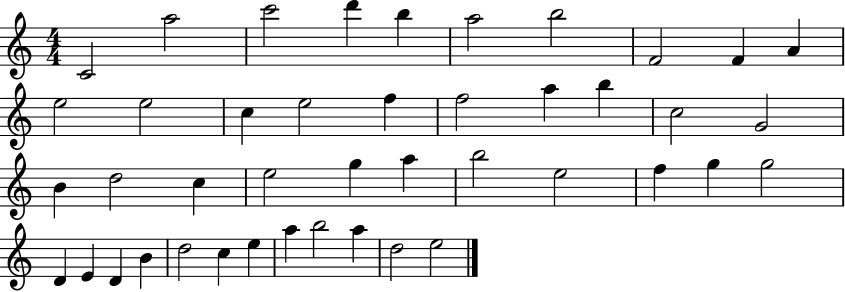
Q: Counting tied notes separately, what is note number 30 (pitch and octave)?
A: G5